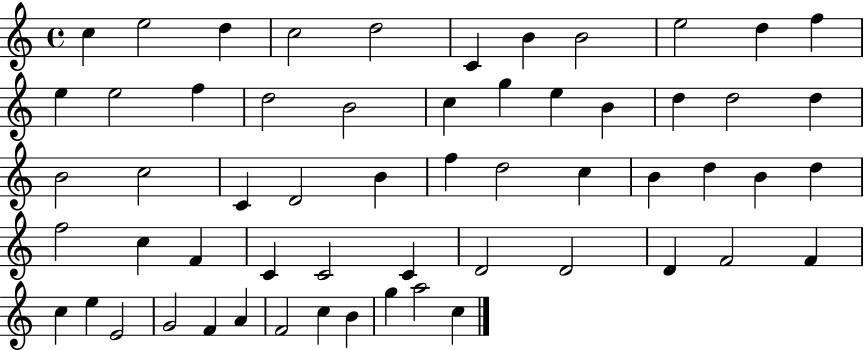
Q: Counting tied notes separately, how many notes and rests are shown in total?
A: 58